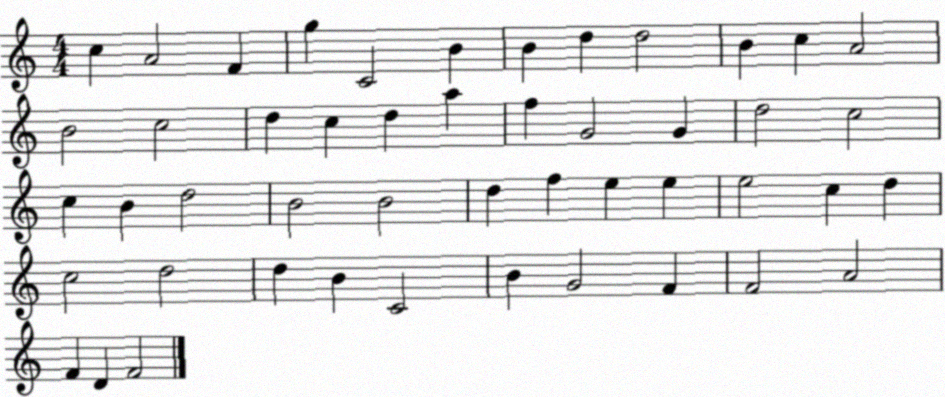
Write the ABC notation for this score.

X:1
T:
M:4/4
L:1/8
K:C
c2 A4 F2 | g2 C4 B2 | B2 d2 d4 | B2 c2 A4 |
B4 c4 | d2 c2 d2 a2 | f2 G4 G2 | d4 c4 |
c2 B2 d4 | B4 B4 | d2 f2 e2 e2 | e4 c2 d2 |
c4 d4 | d2 B2 C4 | B2 G4 F2 | F4 A4 |
F2 D2 F4 |]